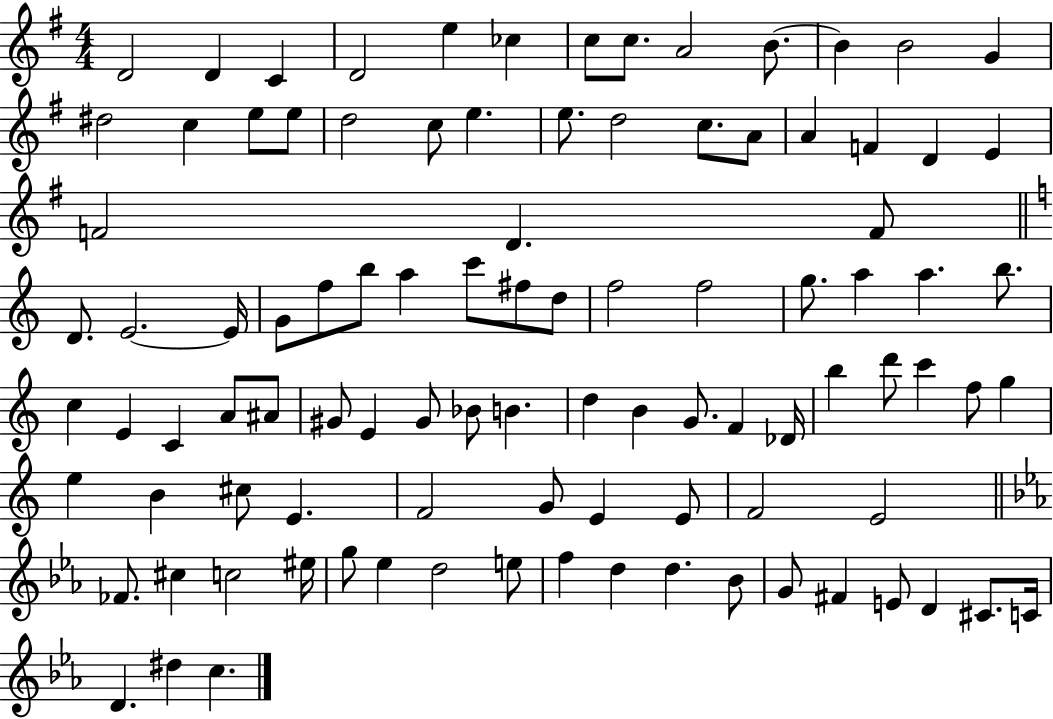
D4/h D4/q C4/q D4/h E5/q Cb5/q C5/e C5/e. A4/h B4/e. B4/q B4/h G4/q D#5/h C5/q E5/e E5/e D5/h C5/e E5/q. E5/e. D5/h C5/e. A4/e A4/q F4/q D4/q E4/q F4/h D4/q. F4/e D4/e. E4/h. E4/s G4/e F5/e B5/e A5/q C6/e F#5/e D5/e F5/h F5/h G5/e. A5/q A5/q. B5/e. C5/q E4/q C4/q A4/e A#4/e G#4/e E4/q G#4/e Bb4/e B4/q. D5/q B4/q G4/e. F4/q Db4/s B5/q D6/e C6/q F5/e G5/q E5/q B4/q C#5/e E4/q. F4/h G4/e E4/q E4/e F4/h E4/h Fb4/e. C#5/q C5/h E#5/s G5/e Eb5/q D5/h E5/e F5/q D5/q D5/q. Bb4/e G4/e F#4/q E4/e D4/q C#4/e. C4/s D4/q. D#5/q C5/q.